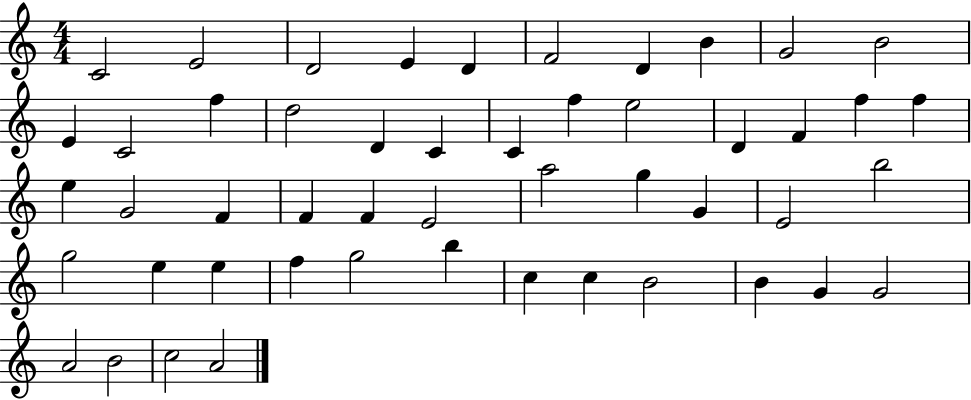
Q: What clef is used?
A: treble